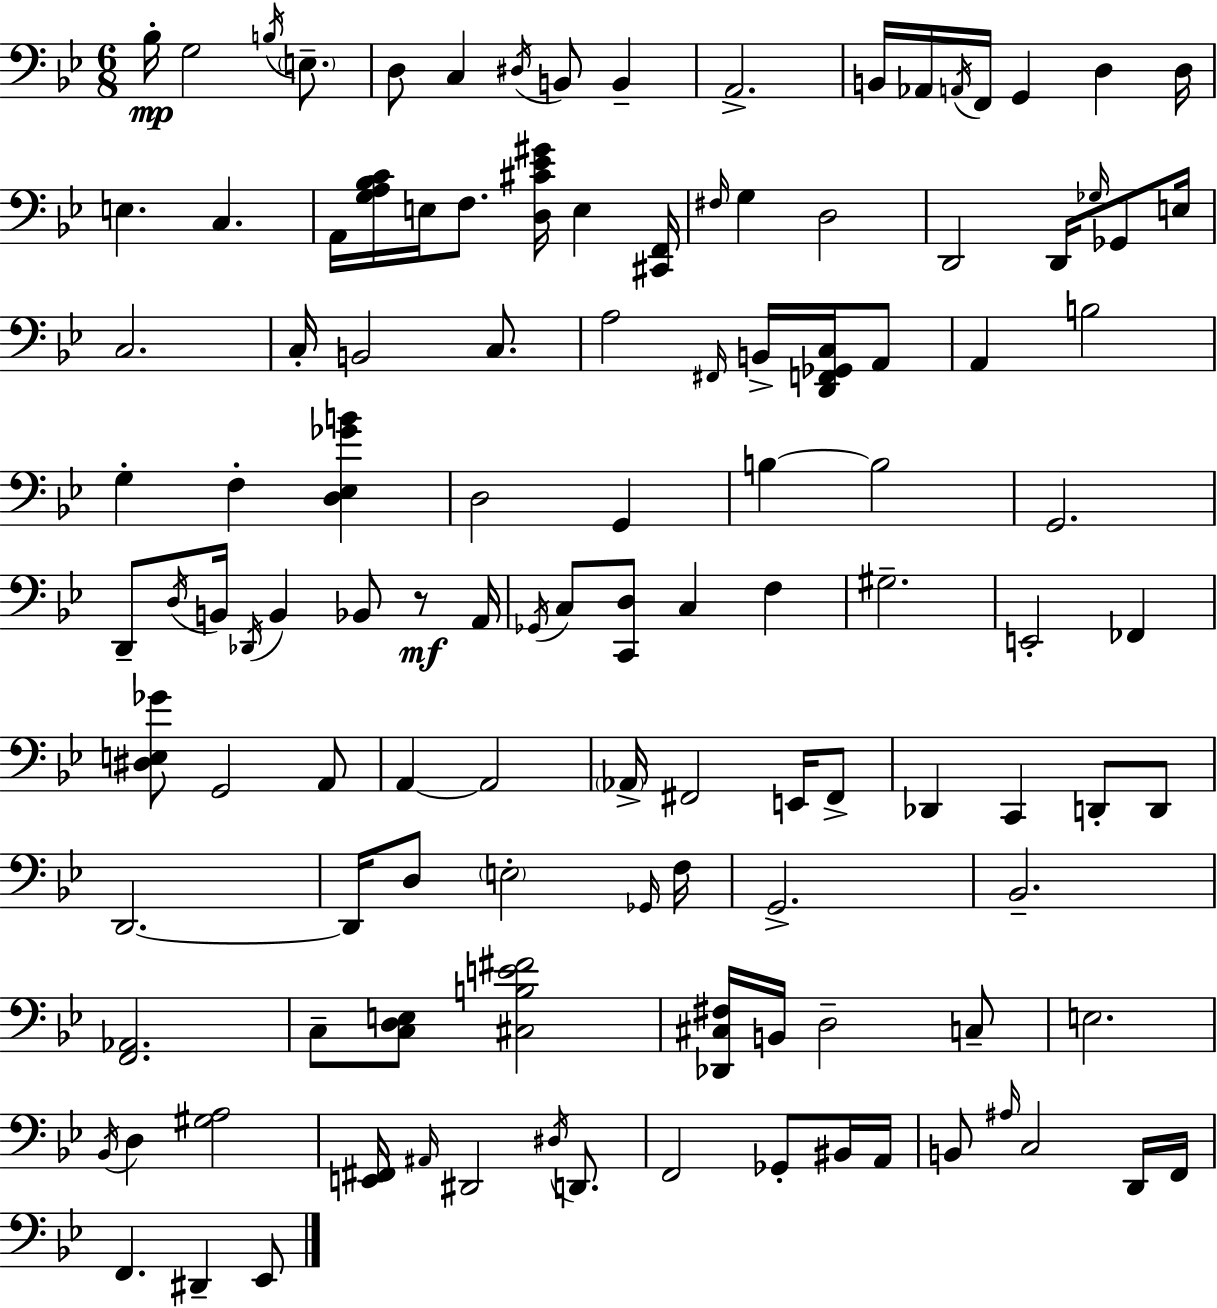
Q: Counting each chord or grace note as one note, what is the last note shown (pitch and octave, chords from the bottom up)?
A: Eb2